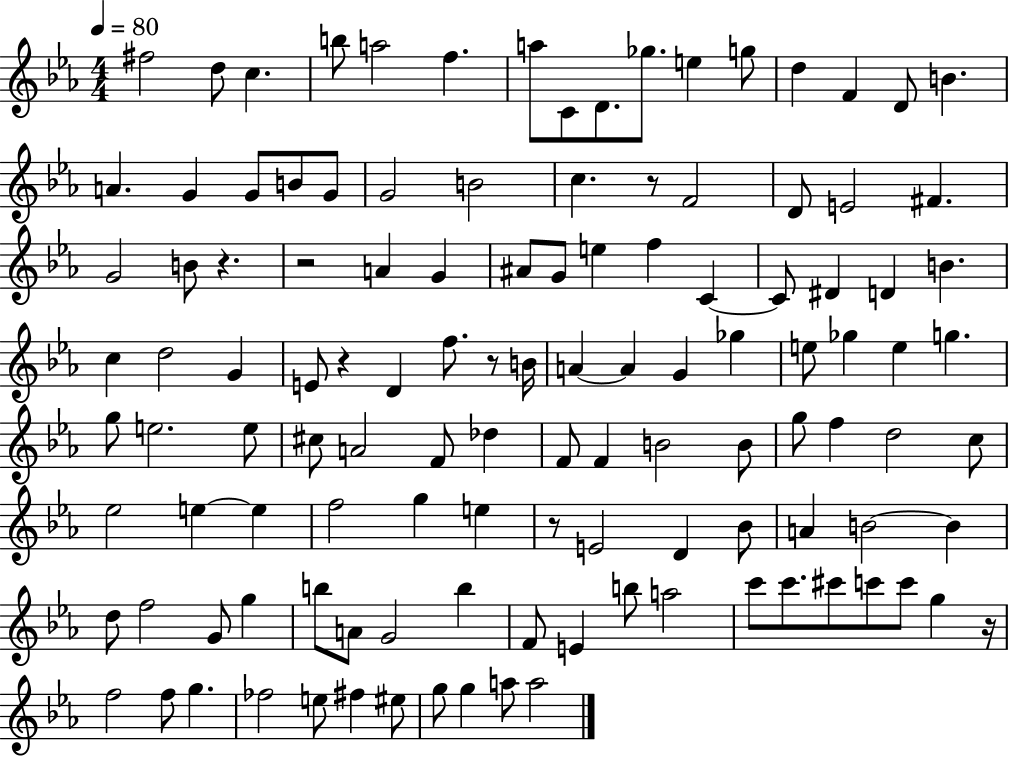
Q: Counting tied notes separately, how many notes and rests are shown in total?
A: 119